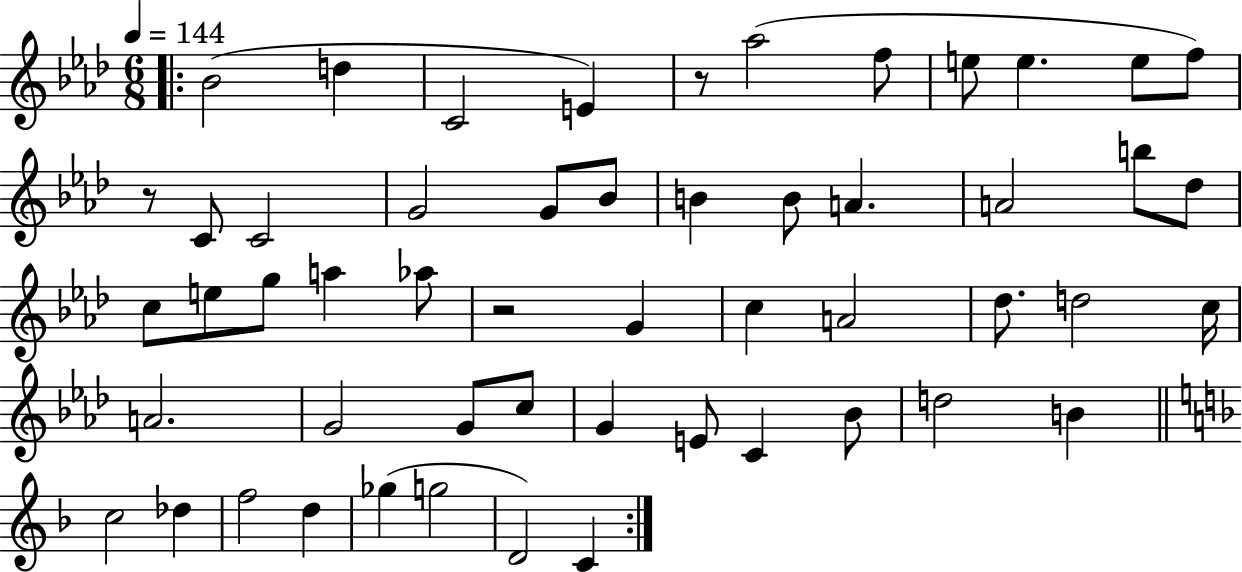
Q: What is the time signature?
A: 6/8